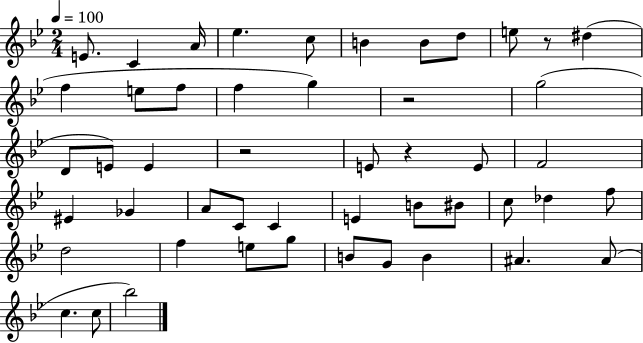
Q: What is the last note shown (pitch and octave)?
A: Bb5